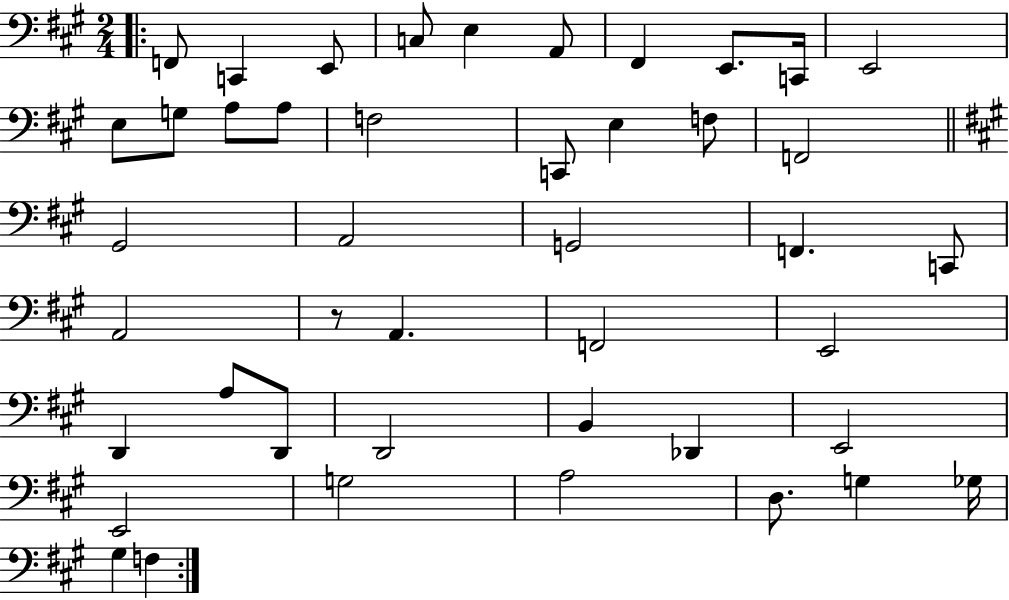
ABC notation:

X:1
T:
M:2/4
L:1/8
K:A clef=bass
|: =F,, =C,,2 E,, | =C, E,2 A,, | F,,2 E,,3/2 =C,,/2 | E,,4 |
E, =G, A, A, | =F,4 | =C,, E,2 =F, | =F,,4 ||
K:A clef=bass
G,,4 | A,,4 | =G,,4 | =F,,3 =C,, |
A,,4 | z A,,3 | =F,,4 | E,,4 |
D,,2 A, D,, | D,,4 | B,,2 _D,,2 | E,,4 |
E,,4 | =G,4 | A,4 | D,3/2 =G,2 _G,/2 |
G,2 =F,2 :|